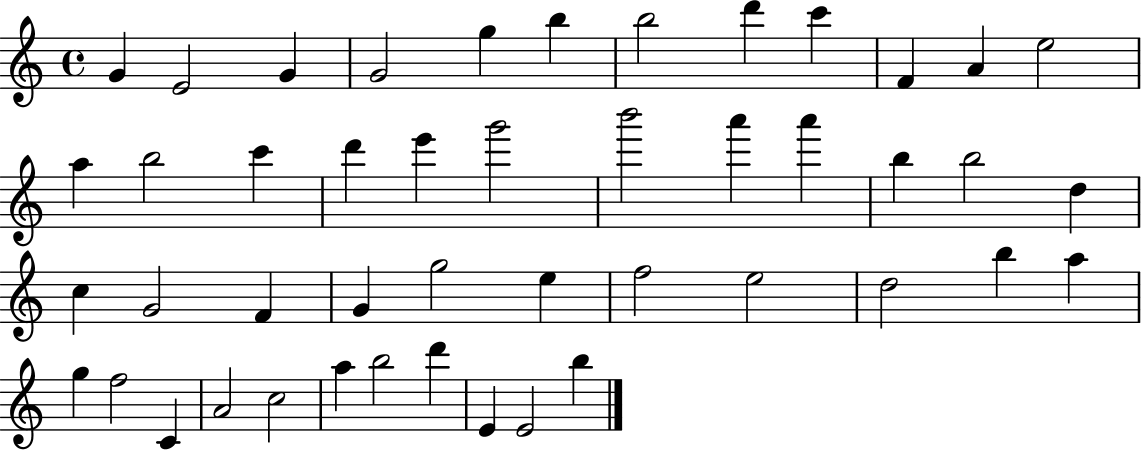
X:1
T:
M:C
L:1/8
K:C
G2 E4 G2 | G4 g2 b2 | b4 d'2 c'2 | F2 A2 e4 |
a2 b4 c'2 | d'2 e'2 g'4 | b'4 a'2 a'2 | b2 b4 d2 |
c2 G4 F2 | G2 g4 e2 | f4 e4 | d4 b2 a2 |
g2 f4 C2 | A4 c4 | a2 b4 d'2 | E2 E4 b2 |]